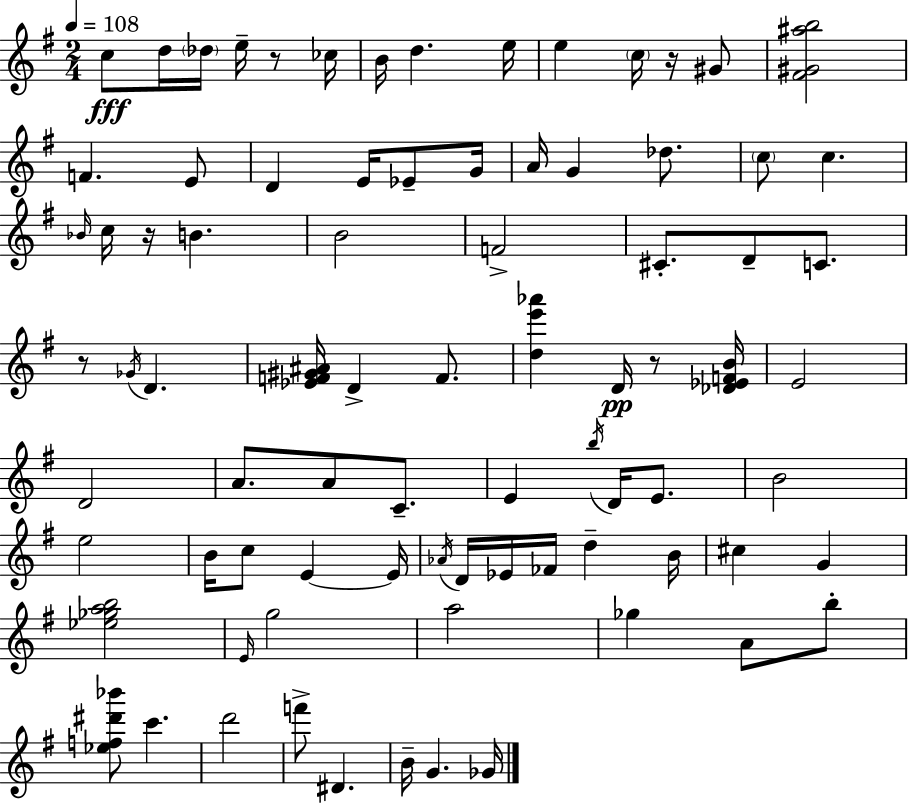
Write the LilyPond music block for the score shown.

{
  \clef treble
  \numericTimeSignature
  \time 2/4
  \key g \major
  \tempo 4 = 108
  c''8\fff d''16 \parenthesize des''16 e''16-- r8 ces''16 | b'16 d''4. e''16 | e''4 \parenthesize c''16 r16 gis'8 | <fis' gis' ais'' b''>2 | \break f'4. e'8 | d'4 e'16 ees'8-- g'16 | a'16 g'4 des''8. | \parenthesize c''8 c''4. | \break \grace { bes'16 } c''16 r16 b'4. | b'2 | f'2-> | cis'8.-. d'8-- c'8. | \break r8 \acciaccatura { ges'16 } d'4. | <ees' f' gis' ais'>16 d'4-> f'8. | <d'' e''' aes'''>4 d'16\pp r8 <des' ees' f' b'>16 | e'2 | \break d'2 | a'8. a'8 c'8.-- | e'4 \acciaccatura { b''16 } d'16 e'8. | b'2 | \break e''2 | b'16 c''8 e'4~ e'16 | \acciaccatura { aes'16 } d'16 ees'16 fes'16 d''4-- b'16 | cis''4 g'4 | \break <ees'' ges'' a'' b''>2 | \grace { e'16 } g''2 | a''2 | ges''4 a'8 b''8-. | \break <ees'' f'' dis''' bes'''>8 c'''4. | d'''2 | f'''8-> dis'4. | b'16-- g'4. ges'16 | \break \bar "|."
}